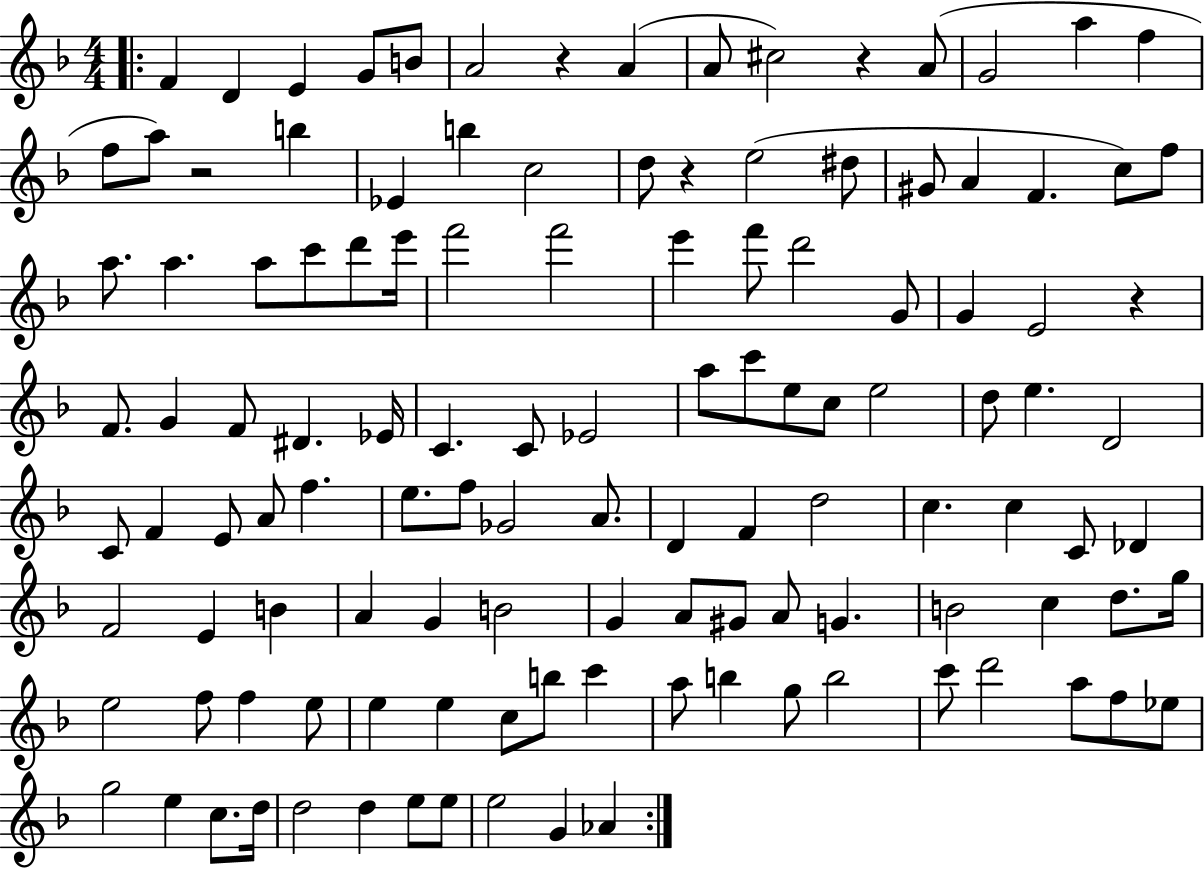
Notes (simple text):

F4/q D4/q E4/q G4/e B4/e A4/h R/q A4/q A4/e C#5/h R/q A4/e G4/h A5/q F5/q F5/e A5/e R/h B5/q Eb4/q B5/q C5/h D5/e R/q E5/h D#5/e G#4/e A4/q F4/q. C5/e F5/e A5/e. A5/q. A5/e C6/e D6/e E6/s F6/h F6/h E6/q F6/e D6/h G4/e G4/q E4/h R/q F4/e. G4/q F4/e D#4/q. Eb4/s C4/q. C4/e Eb4/h A5/e C6/e E5/e C5/e E5/h D5/e E5/q. D4/h C4/e F4/q E4/e A4/e F5/q. E5/e. F5/e Gb4/h A4/e. D4/q F4/q D5/h C5/q. C5/q C4/e Db4/q F4/h E4/q B4/q A4/q G4/q B4/h G4/q A4/e G#4/e A4/e G4/q. B4/h C5/q D5/e. G5/s E5/h F5/e F5/q E5/e E5/q E5/q C5/e B5/e C6/q A5/e B5/q G5/e B5/h C6/e D6/h A5/e F5/e Eb5/e G5/h E5/q C5/e. D5/s D5/h D5/q E5/e E5/e E5/h G4/q Ab4/q